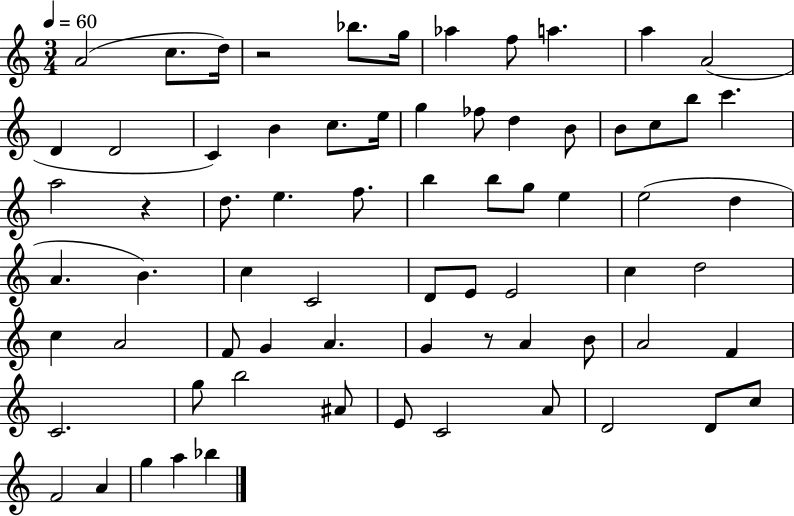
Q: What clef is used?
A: treble